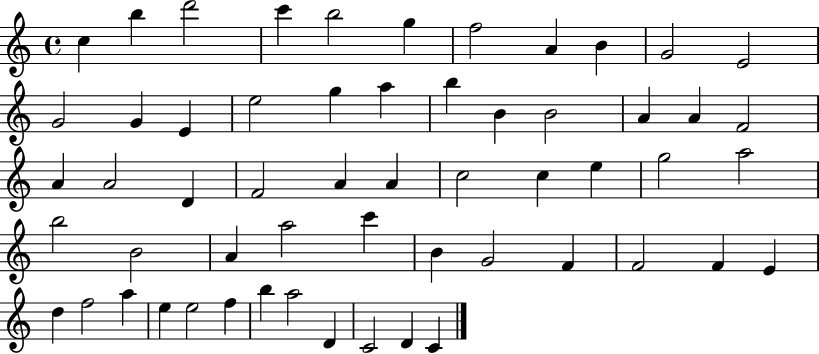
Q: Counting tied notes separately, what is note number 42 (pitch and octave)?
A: F4